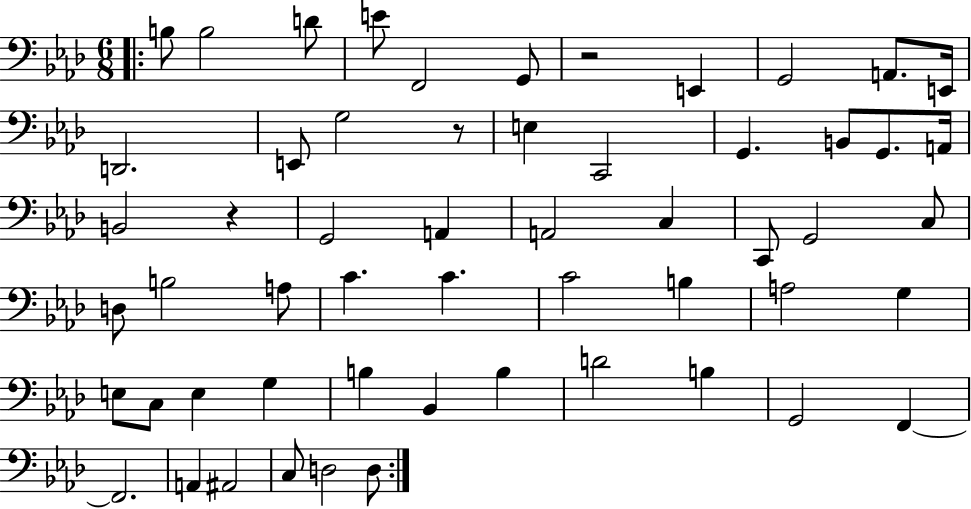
B3/e B3/h D4/e E4/e F2/h G2/e R/h E2/q G2/h A2/e. E2/s D2/h. E2/e G3/h R/e E3/q C2/h G2/q. B2/e G2/e. A2/s B2/h R/q G2/h A2/q A2/h C3/q C2/e G2/h C3/e D3/e B3/h A3/e C4/q. C4/q. C4/h B3/q A3/h G3/q E3/e C3/e E3/q G3/q B3/q Bb2/q B3/q D4/h B3/q G2/h F2/q F2/h. A2/q A#2/h C3/e D3/h D3/e